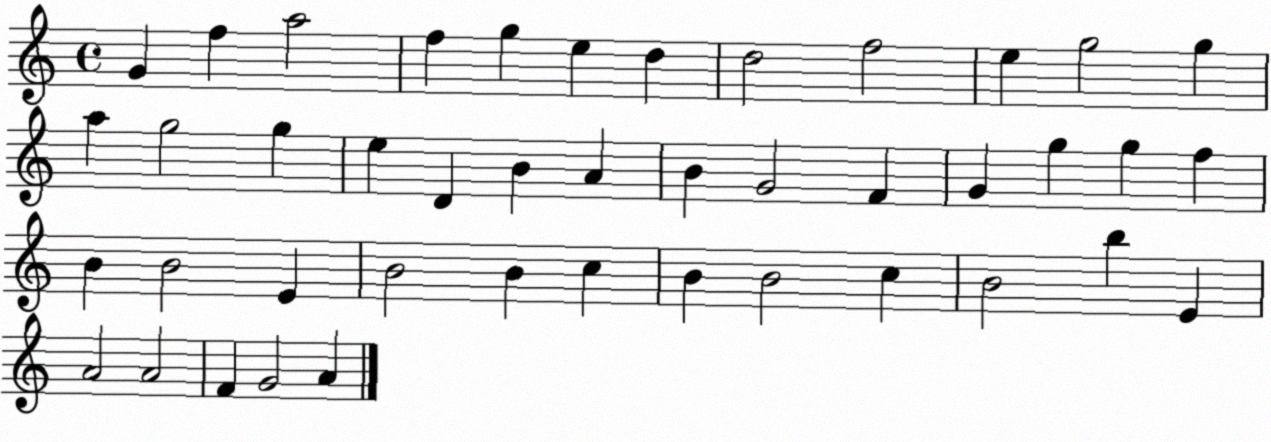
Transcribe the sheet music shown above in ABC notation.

X:1
T:
M:C
L:1/8
K:C
G2 f2 a4 | f2 g2 e2 d2 | d4 f4 | e2 g4 g2 |
a2 g4 g2 | e2 D2 B2 A2 | B2 G4 F2 | G2 g2 g2 f2 |
B2 B4 E2 | B4 B2 c2 | B2 B4 c2 | B4 b2 E2 |
A4 A4 | F2 G4 A2 |]